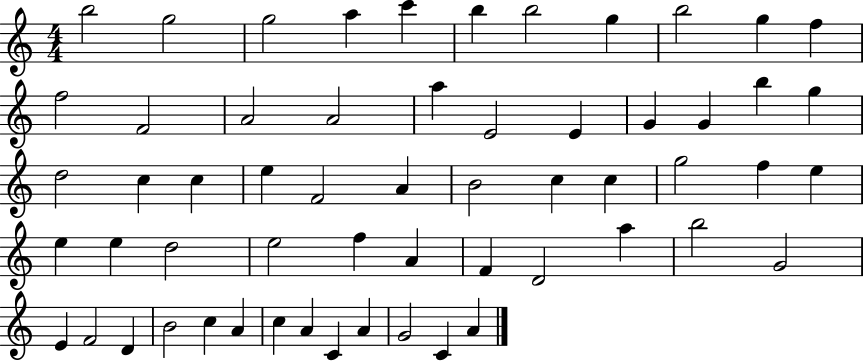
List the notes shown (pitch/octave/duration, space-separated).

B5/h G5/h G5/h A5/q C6/q B5/q B5/h G5/q B5/h G5/q F5/q F5/h F4/h A4/h A4/h A5/q E4/h E4/q G4/q G4/q B5/q G5/q D5/h C5/q C5/q E5/q F4/h A4/q B4/h C5/q C5/q G5/h F5/q E5/q E5/q E5/q D5/h E5/h F5/q A4/q F4/q D4/h A5/q B5/h G4/h E4/q F4/h D4/q B4/h C5/q A4/q C5/q A4/q C4/q A4/q G4/h C4/q A4/q